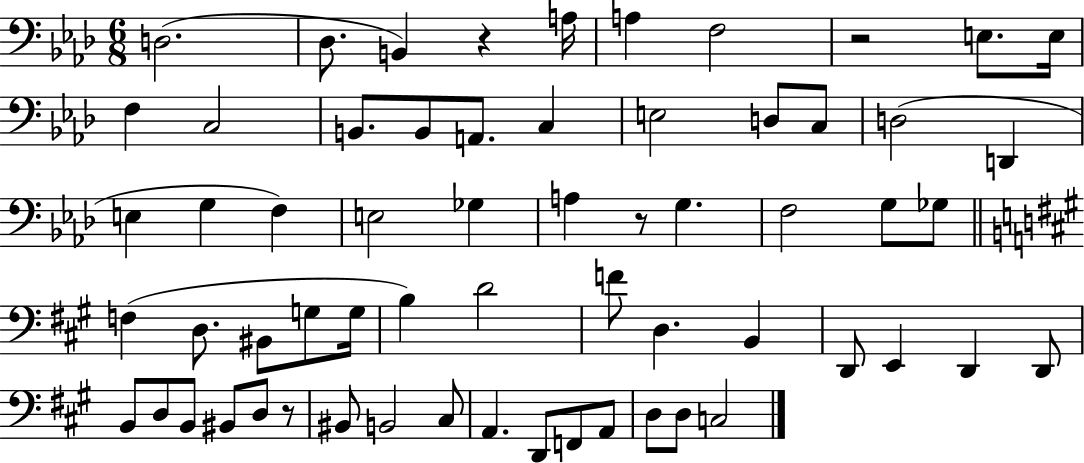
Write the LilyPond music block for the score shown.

{
  \clef bass
  \numericTimeSignature
  \time 6/8
  \key aes \major
  d2.( | des8. b,4) r4 a16 | a4 f2 | r2 e8. e16 | \break f4 c2 | b,8. b,8 a,8. c4 | e2 d8 c8 | d2( d,4 | \break e4 g4 f4) | e2 ges4 | a4 r8 g4. | f2 g8 ges8 | \break \bar "||" \break \key a \major f4( d8. bis,8 g8 g16 | b4) d'2 | f'8 d4. b,4 | d,8 e,4 d,4 d,8 | \break b,8 d8 b,8 bis,8 d8 r8 | bis,8 b,2 cis8 | a,4. d,8 f,8 a,8 | d8 d8 c2 | \break \bar "|."
}